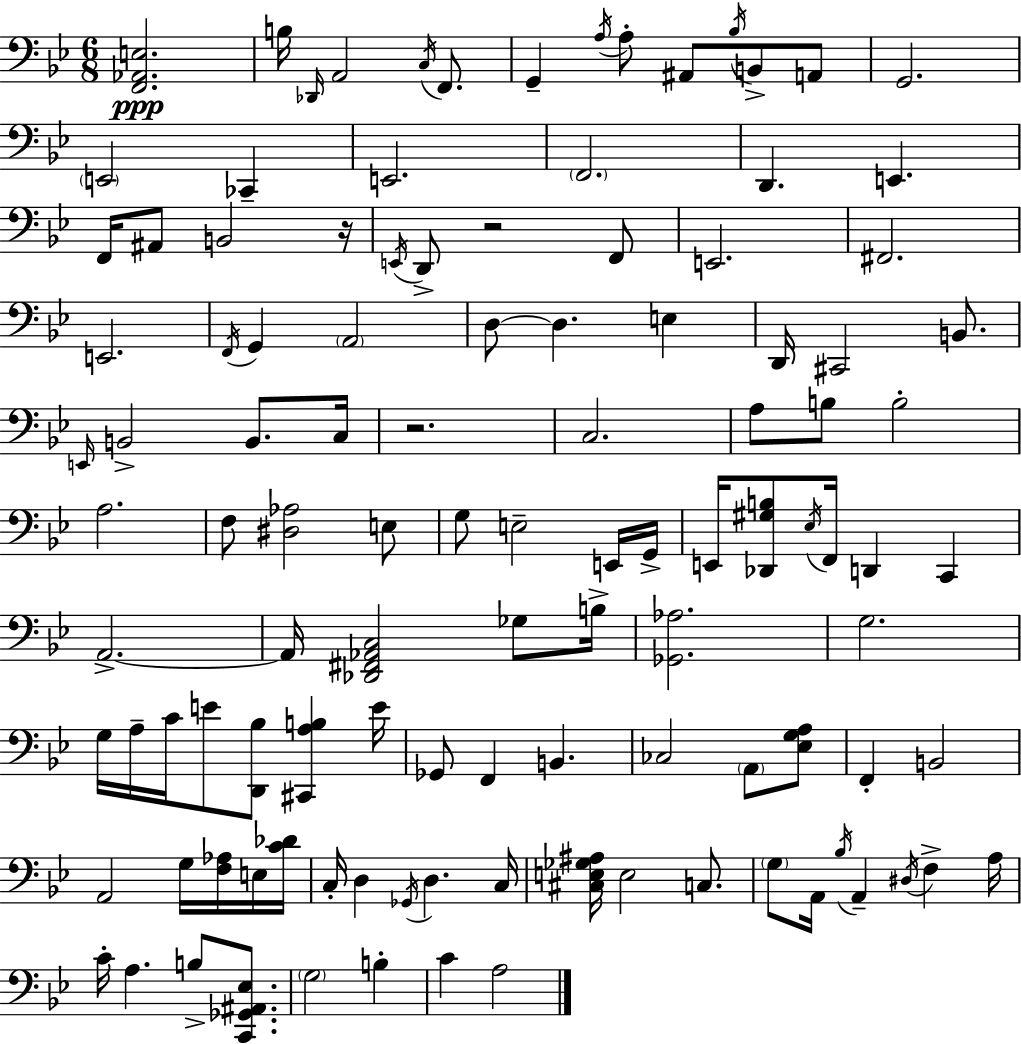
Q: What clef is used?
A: bass